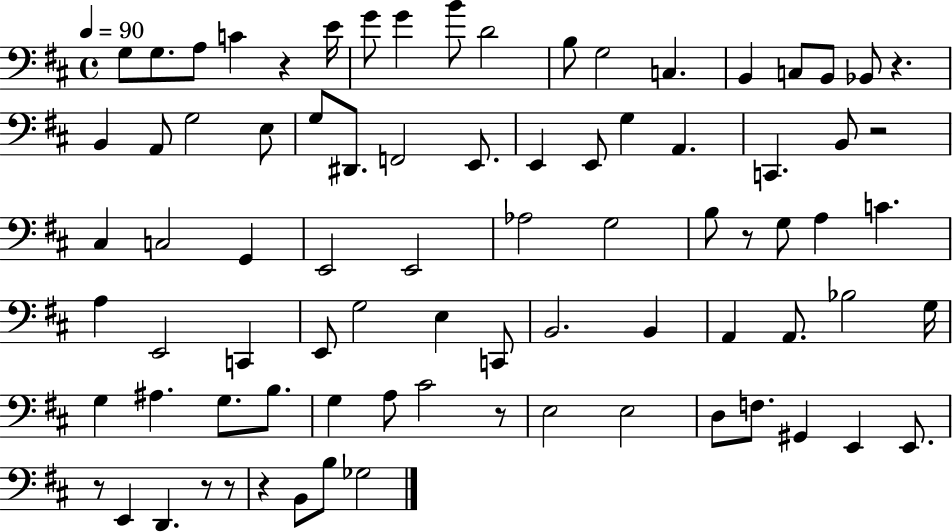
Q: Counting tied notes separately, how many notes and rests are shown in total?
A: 82